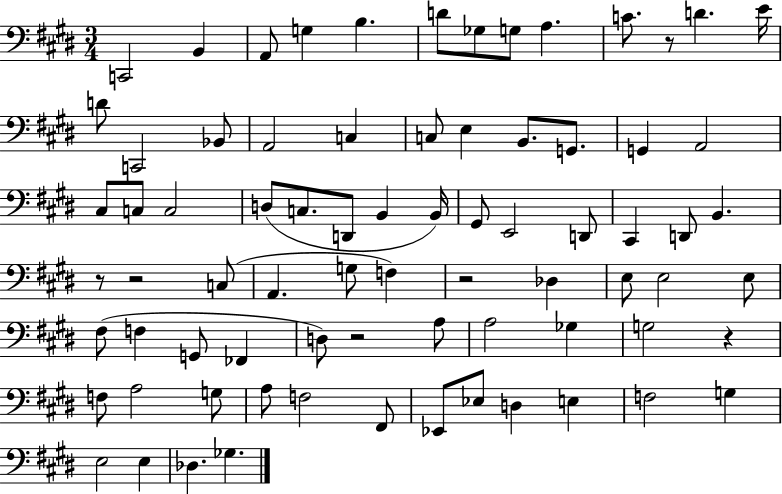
C2/h B2/q A2/e G3/q B3/q. D4/e Gb3/e G3/e A3/q. C4/e. R/e D4/q. E4/s D4/e C2/h Bb2/e A2/h C3/q C3/e E3/q B2/e. G2/e. G2/q A2/h C#3/e C3/e C3/h D3/e C3/e. D2/e B2/q B2/s G#2/e E2/h D2/e C#2/q D2/e B2/q. R/e R/h C3/e A2/q. G3/e F3/q R/h Db3/q E3/e E3/h E3/e F#3/e F3/q G2/e Fb2/q D3/e R/h A3/e A3/h Gb3/q G3/h R/q F3/e A3/h G3/e A3/e F3/h F#2/e Eb2/e Eb3/e D3/q E3/q F3/h G3/q E3/h E3/q Db3/q. Gb3/q.